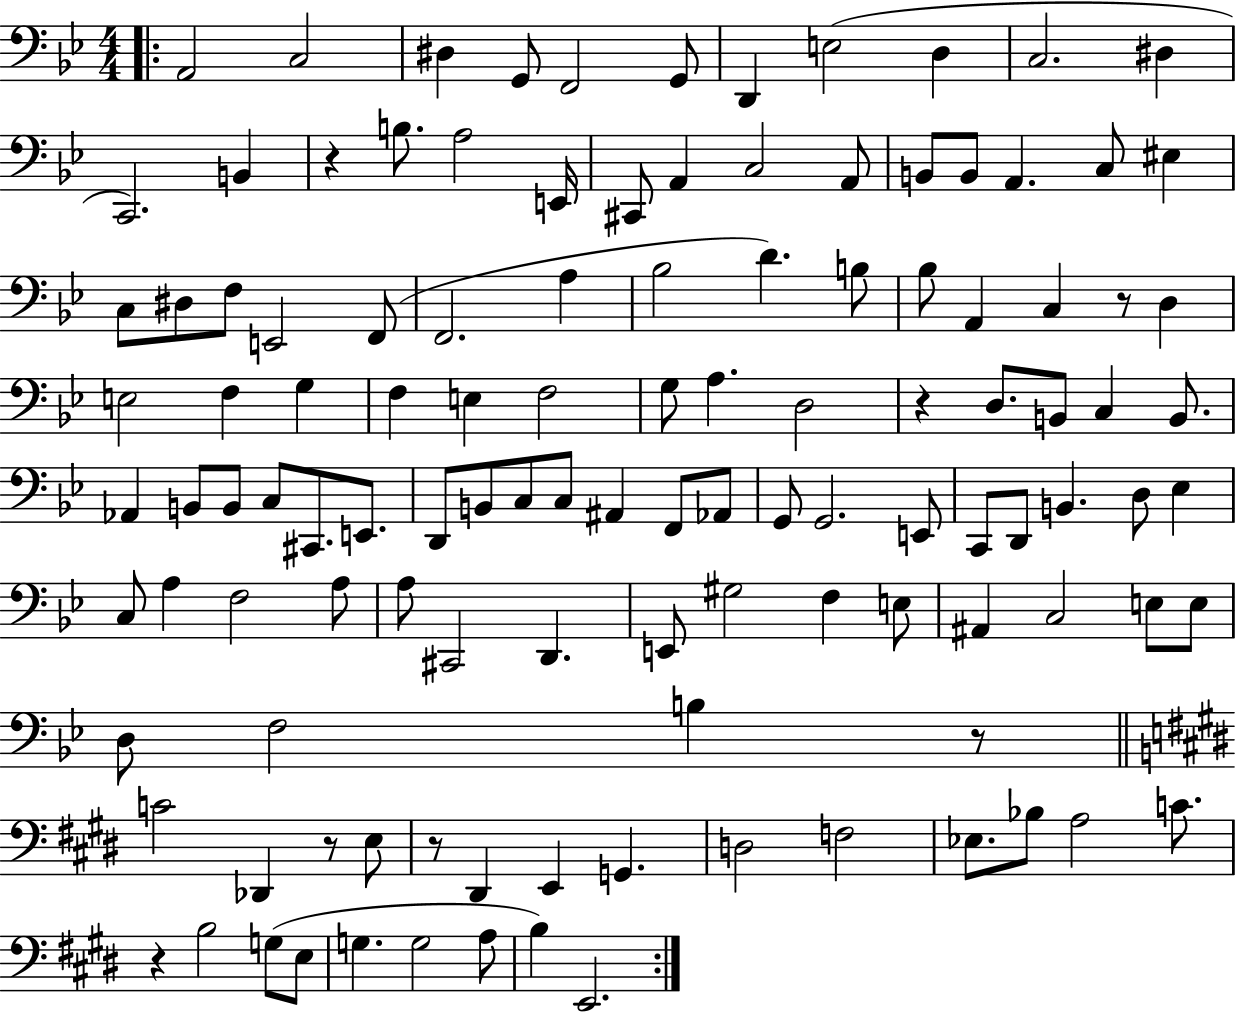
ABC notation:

X:1
T:
M:4/4
L:1/8
K:Bb clef=bass
|: A,,4 C,4 | ^D,2 G,, F,,4 G,, | D,,2 (=E,4 D,2 | C,6 ^D,2 |
C,,6) =B,,2 | z2 =B,3/2 A,4 =E,,/2 | ^C,, A,,2 =C,4 A,, | =B,, =B,, A,,3 C, ^E,2 |
C, ^D, F, =E,,4 (F,, | F,,6 A,2 | B,4 D3) =B, | B, A,,2 C,2 z D,2 |
=E,4 F,2 G,2 | F,2 =E,2 F,4 | G, A,3 D,4 | z2 D,3/2 =B,, C,2 =B,,3/2 |
_A,,2 =B,, =B,, C, ^C,,3/2 =E,,3/2 | D,, =B,, C, C, ^A,,2 F,, _A,, | G,, G,,6 =E,, | C,, D,, =B,,3 D, E,2 |
C, A,2 F,4 A, | A, ^C,,4 D,,3 | =E,, ^G,4 F,2 =E, | ^A,,2 C,4 =E, =E, |
D, F,4 =B,2 z ||
K:E clef=bass
=C4 _D,,2 z E, | z D,,2 E,,2 =G,,3 | =D,4 =F,4 | _E,3/2 _B, A,4 =C3/2 |
z2 B,4 (=G, E, | =G,3 =G,4 A, | B,2) E,,6 :|